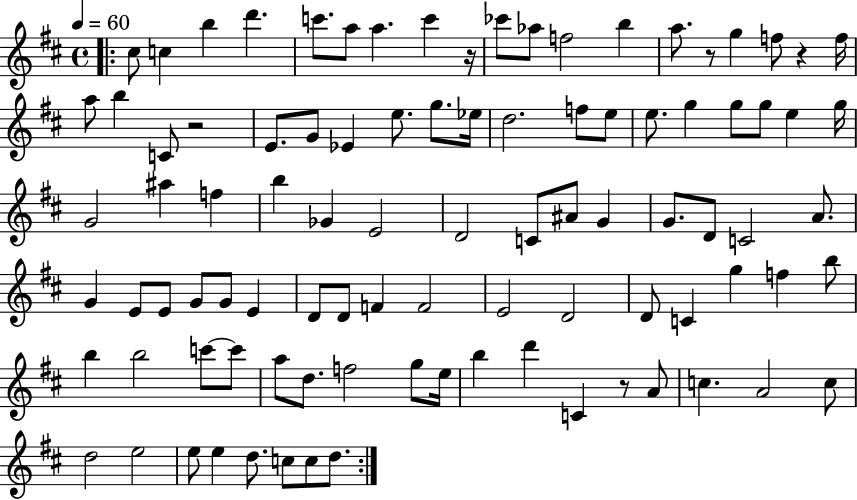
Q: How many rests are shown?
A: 5